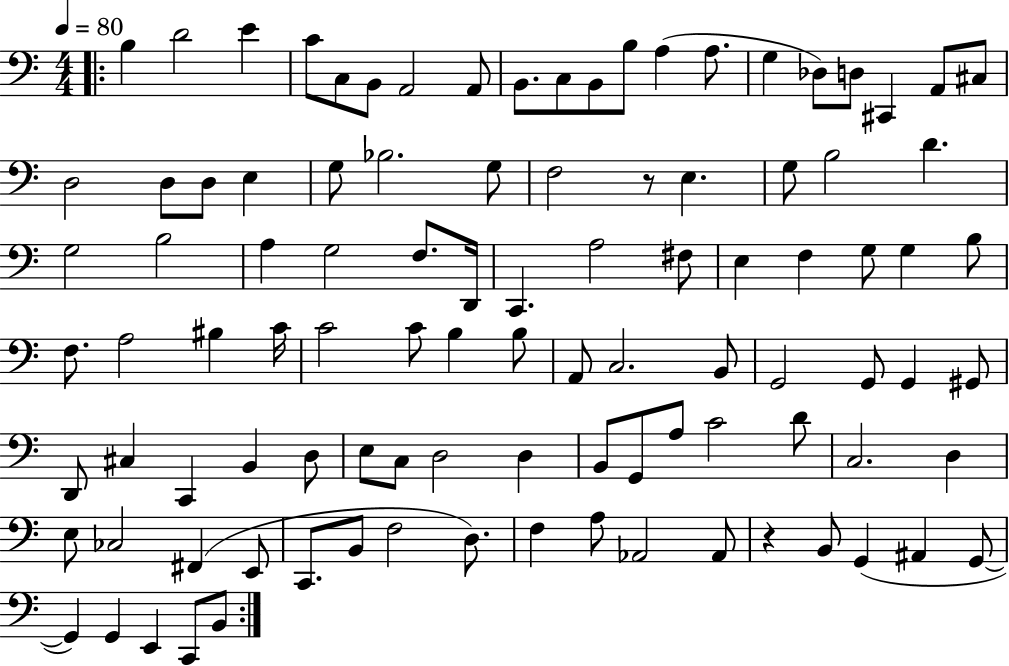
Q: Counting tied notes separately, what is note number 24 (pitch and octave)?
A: E3